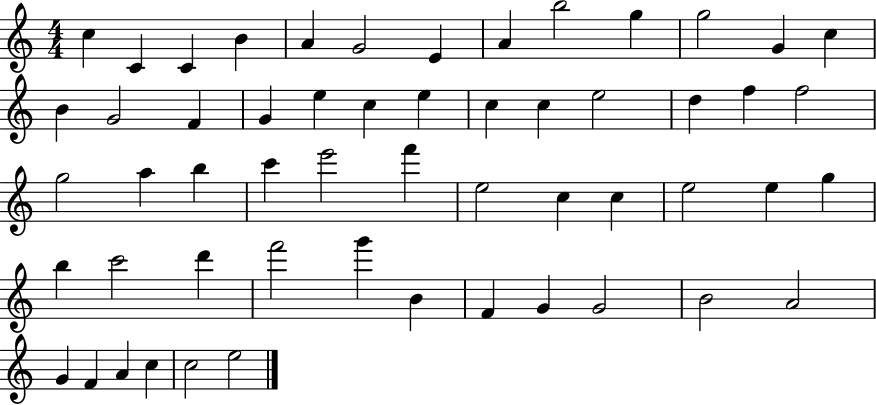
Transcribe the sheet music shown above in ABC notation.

X:1
T:
M:4/4
L:1/8
K:C
c2 C2 C2 B2 | A2 G4 E2 | A2 b4 g2 | g4 G2 c2 |
B2 G4 F2 | G2 e2 c2 e2 | c2 c2 e4 | d2 f2 f4 |
g4 a2 b2 | c'2 e'4 f'2 | e4 c2 c2 | e4 e2 g2 |
b2 c'4 d'2 | f'4 g'2 B2 | F2 G2 G4 | B4 A4 |
G2 F2 A2 c2 | c4 e4 |]